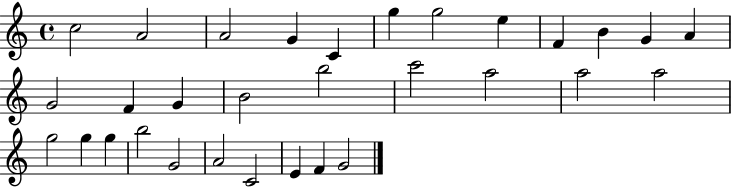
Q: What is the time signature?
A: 4/4